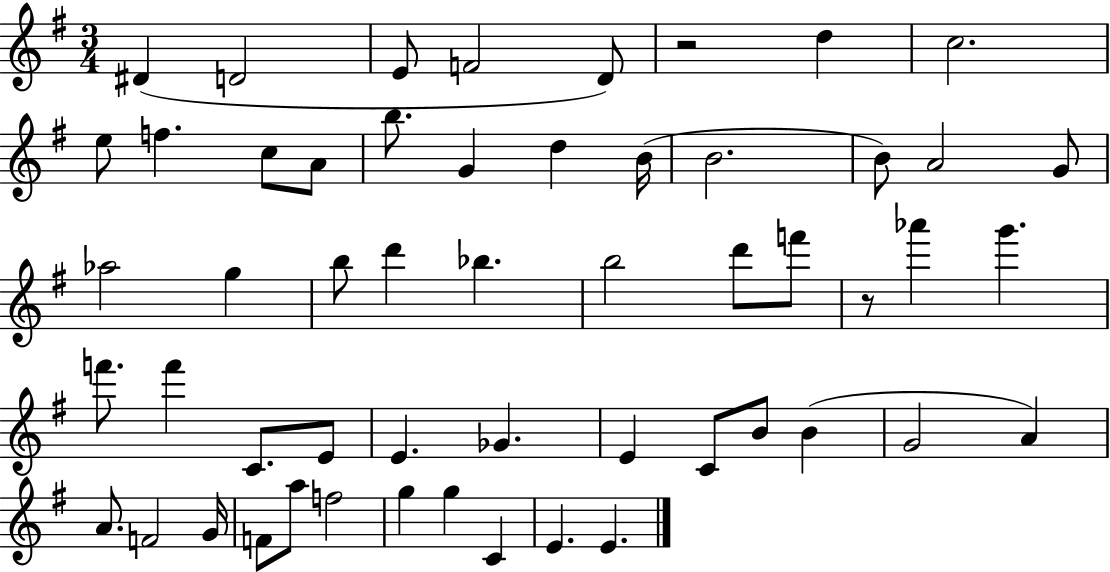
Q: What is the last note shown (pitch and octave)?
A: E4